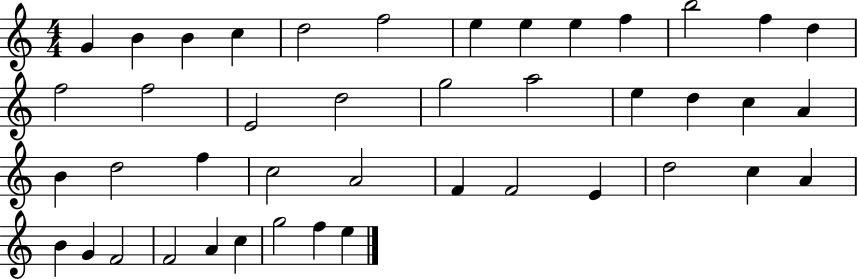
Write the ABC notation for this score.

X:1
T:
M:4/4
L:1/8
K:C
G2 B2 B2 c2 | d4 f4 | e2 e2 e2 f2 | b4 f2 d2 |
f4 f4 | E4 d4 | g4 a4 | e2 d2 c2 A2 |
B2 d4 f2 | c4 A4 | F2 F4 E2 | d4 c2 A2 |
B2 G2 F4 | F4 A2 c2 | g4 f2 e2 |]